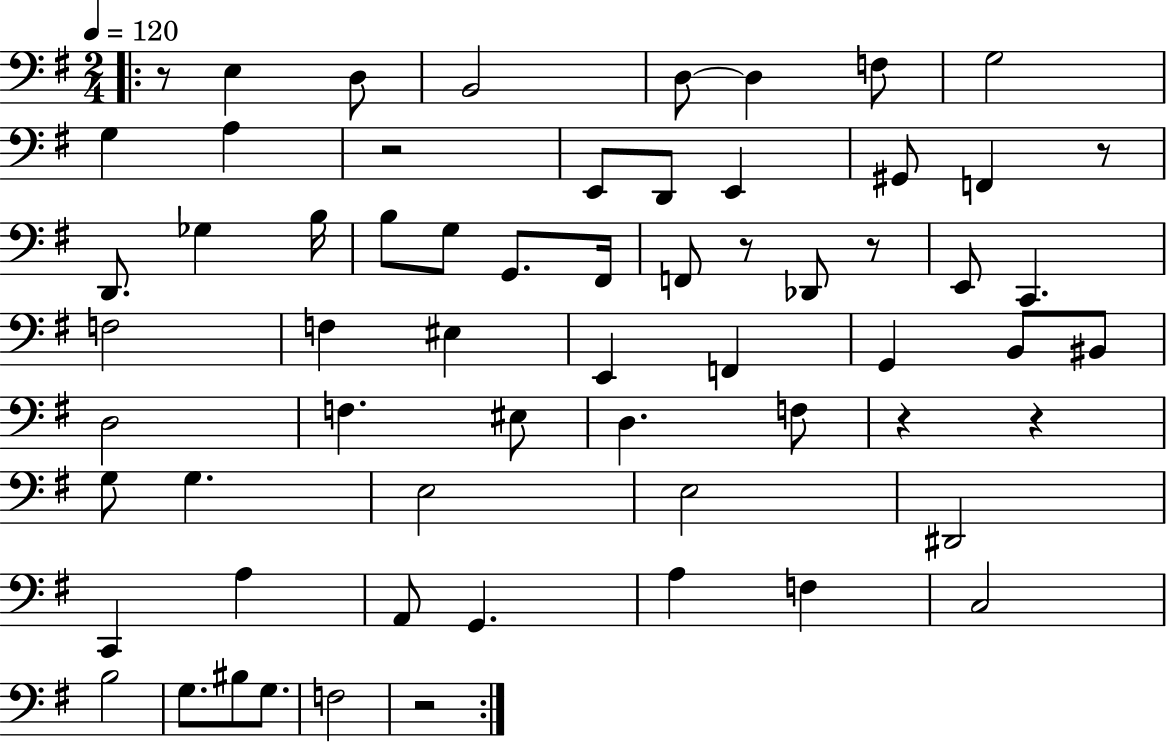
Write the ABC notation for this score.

X:1
T:
M:2/4
L:1/8
Q:1/4=120
K:G clef=bass
|: z E,2 D, | B,,4 | D,- D,2 =F, | G,4 |
G,2 A,2 | z4 | E,, D,, E,,2 | ^G,, =F,,2 z |
D,,3/2 _G,2 B,/2 | B, G, G,,3/2 F,,/2 | =F,, z _D,, z | E,, C,,3 |
=F,4 | =F,2 ^E,2 | E,,2 =F,,2 | G,,2 B,, ^B,, |
D,4 | =F,3 ^E, | D,3 =F, | z2 z2 |
G, G,3 | E,4 | E,4 | ^D,,4 |
C,,2 A,2 | A,, G,,3 | A,2 =F,2 | C,4 |
B,4 | G,3/2 ^B, G,3/2 | =F,4 | z4 :|